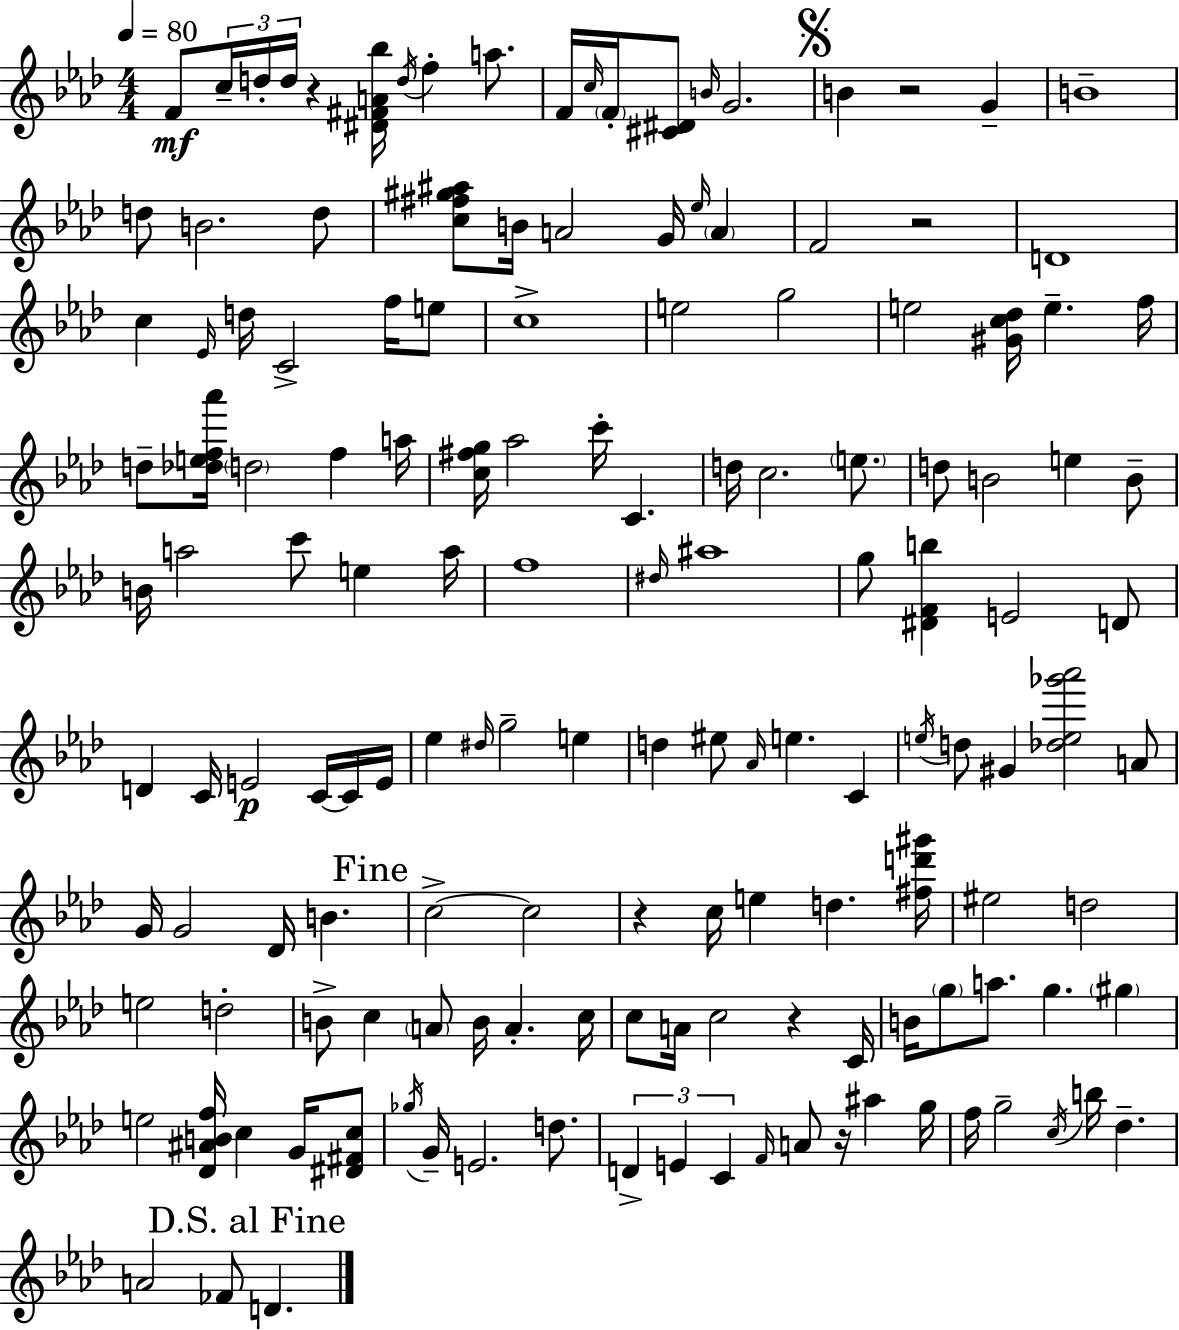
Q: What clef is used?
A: treble